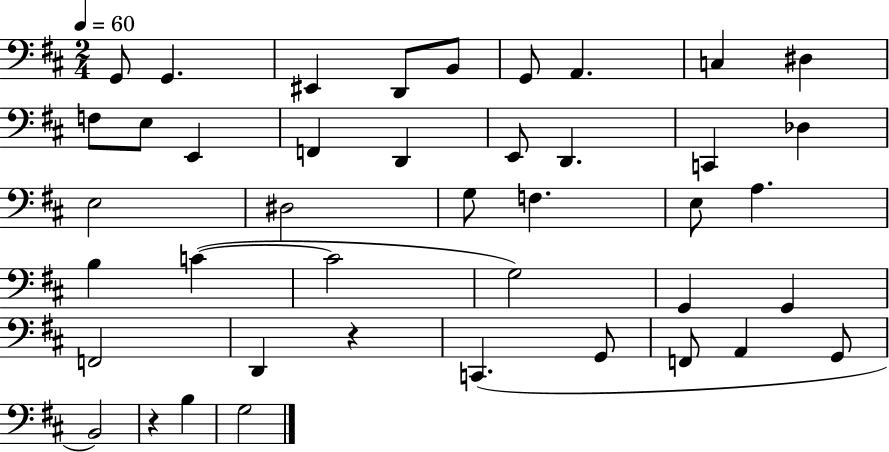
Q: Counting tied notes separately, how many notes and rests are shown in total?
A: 42